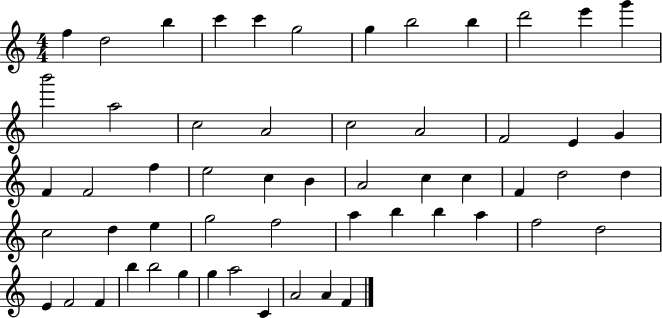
{
  \clef treble
  \numericTimeSignature
  \time 4/4
  \key c \major
  f''4 d''2 b''4 | c'''4 c'''4 g''2 | g''4 b''2 b''4 | d'''2 e'''4 g'''4 | \break b'''2 a''2 | c''2 a'2 | c''2 a'2 | f'2 e'4 g'4 | \break f'4 f'2 f''4 | e''2 c''4 b'4 | a'2 c''4 c''4 | f'4 d''2 d''4 | \break c''2 d''4 e''4 | g''2 f''2 | a''4 b''4 b''4 a''4 | f''2 d''2 | \break e'4 f'2 f'4 | b''4 b''2 g''4 | g''4 a''2 c'4 | a'2 a'4 f'4 | \break \bar "|."
}